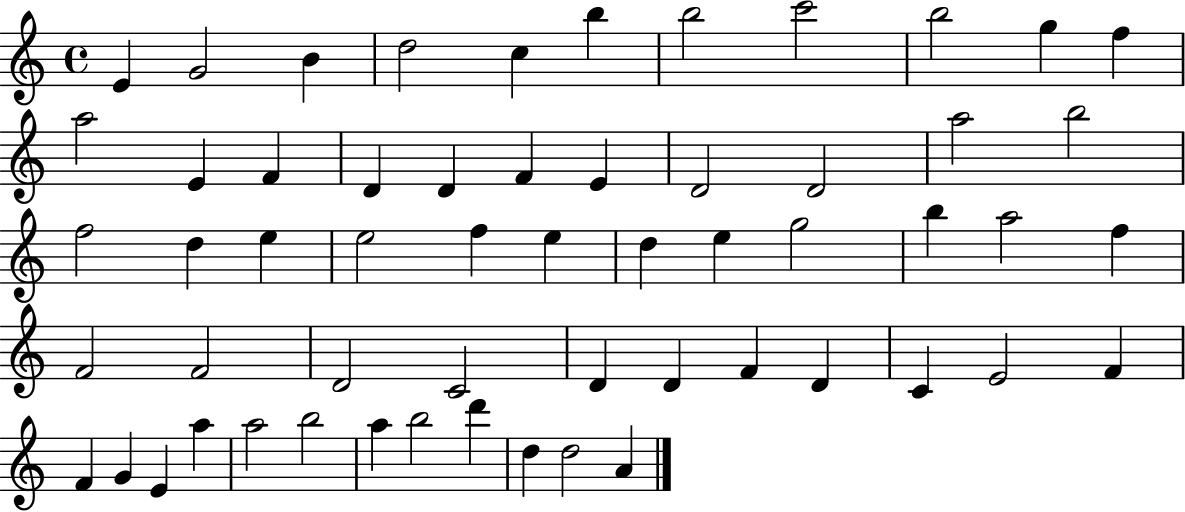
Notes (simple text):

E4/q G4/h B4/q D5/h C5/q B5/q B5/h C6/h B5/h G5/q F5/q A5/h E4/q F4/q D4/q D4/q F4/q E4/q D4/h D4/h A5/h B5/h F5/h D5/q E5/q E5/h F5/q E5/q D5/q E5/q G5/h B5/q A5/h F5/q F4/h F4/h D4/h C4/h D4/q D4/q F4/q D4/q C4/q E4/h F4/q F4/q G4/q E4/q A5/q A5/h B5/h A5/q B5/h D6/q D5/q D5/h A4/q